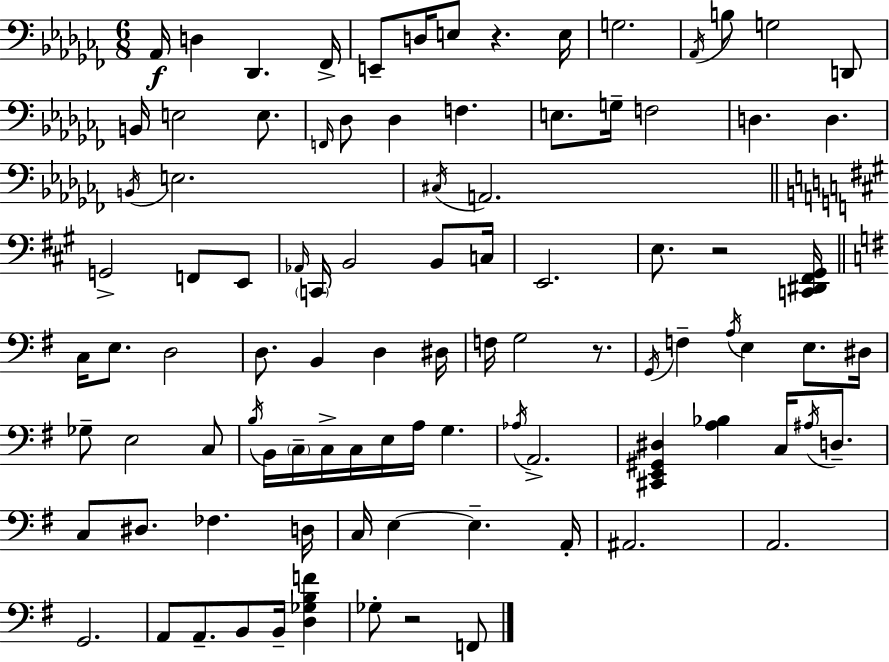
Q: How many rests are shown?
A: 4